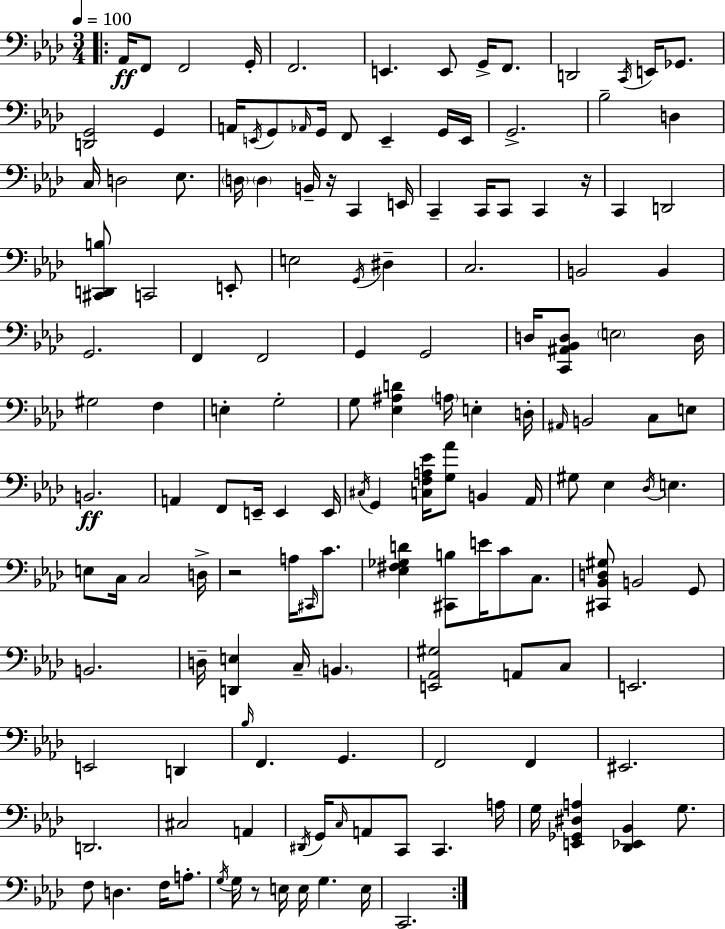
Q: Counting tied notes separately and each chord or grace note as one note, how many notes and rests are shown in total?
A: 149